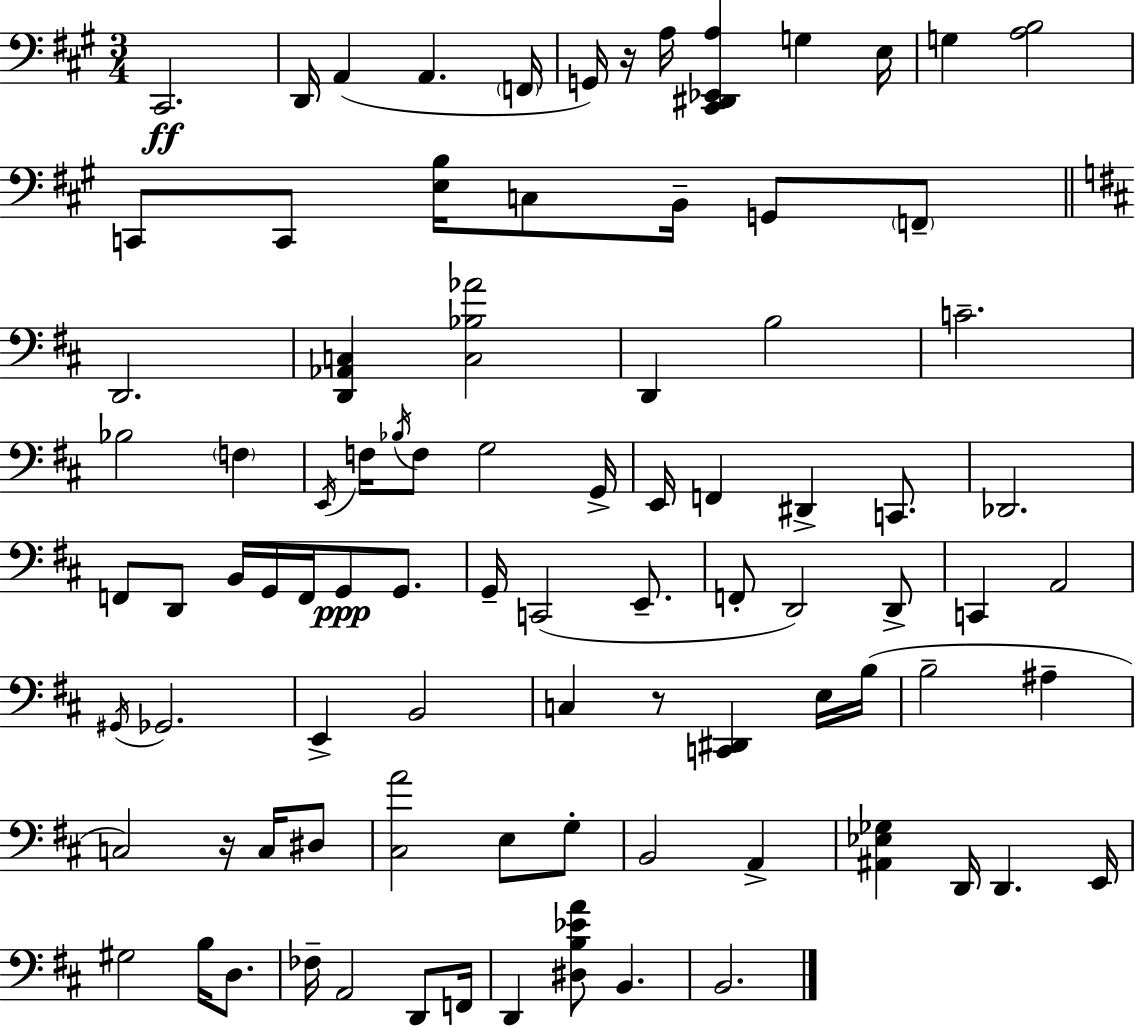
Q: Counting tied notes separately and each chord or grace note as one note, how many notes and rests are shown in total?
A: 89